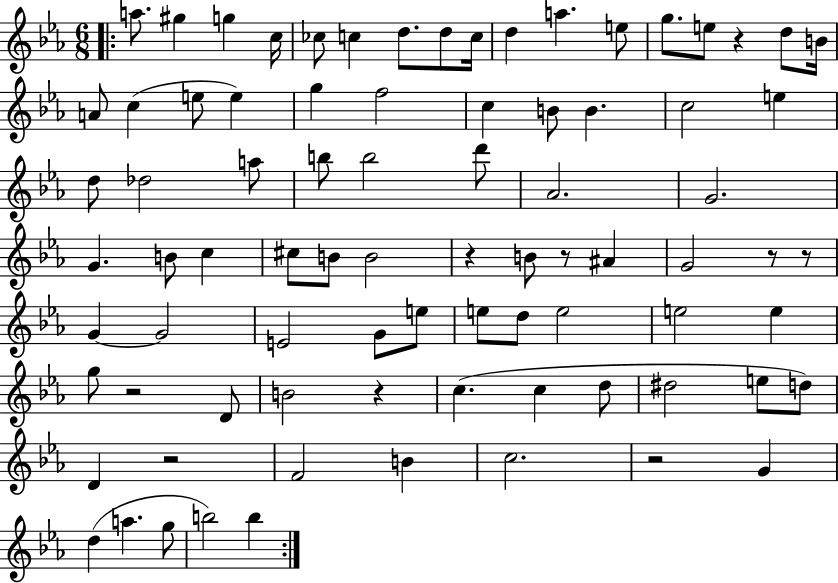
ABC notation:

X:1
T:
M:6/8
L:1/8
K:Eb
|: =a3/2 ^g2 =g2 c/2 | _c =c2 d3/2 d =c/2 | d2 =a3 =e | g3/2 =e z2 d =B/2 |
=A (c2 =e =e2) | g2 f4 | c2 =B =B3 | c4 =e2 |
d _d4 =a | =b =b4 d' | A6 | G6 |
G3 =B c2 | ^c =B =B4 | z2 =B z ^A2 | G4 z z |
G2- G4 | =E4 G =e | =e d =e4 | =e4 =e2 |
g z4 D | =B4 z2 | (c3 c2 d | ^d4 =e =d) |
D2 z4 | F4 =B2 | c6 | z4 G2 |
(d2 =a3 g | =b4) =b2 :|